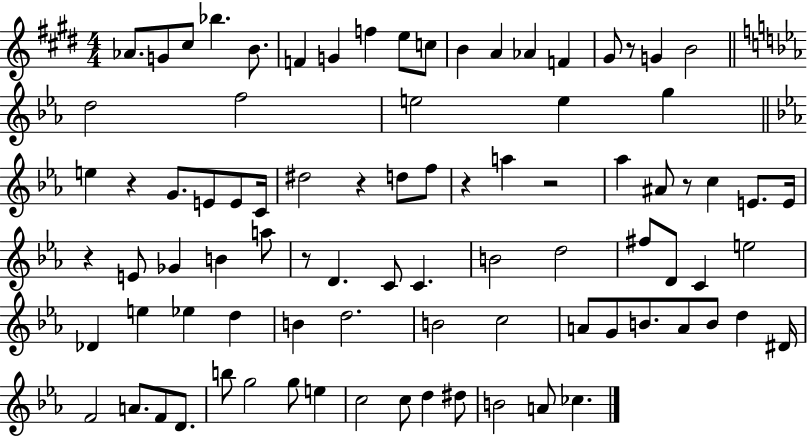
{
  \clef treble
  \numericTimeSignature
  \time 4/4
  \key e \major
  aes'8. g'8 cis''8 bes''4. b'8. | f'4 g'4 f''4 e''8 c''8 | b'4 a'4 aes'4 f'4 | gis'8 r8 g'4 b'2 | \break \bar "||" \break \key ees \major d''2 f''2 | e''2 e''4 g''4 | \bar "||" \break \key ees \major e''4 r4 g'8. e'8 e'8 c'16 | dis''2 r4 d''8 f''8 | r4 a''4 r2 | aes''4 ais'8 r8 c''4 e'8. e'16 | \break r4 e'8 ges'4 b'4 a''8 | r8 d'4. c'8 c'4. | b'2 d''2 | fis''8 d'8 c'4 e''2 | \break des'4 e''4 ees''4 d''4 | b'4 d''2. | b'2 c''2 | a'8 g'8 b'8. a'8 b'8 d''4 dis'16 | \break f'2 a'8. f'8 d'8. | b''8 g''2 g''8 e''4 | c''2 c''8 d''4 dis''8 | b'2 a'8 ces''4. | \break \bar "|."
}